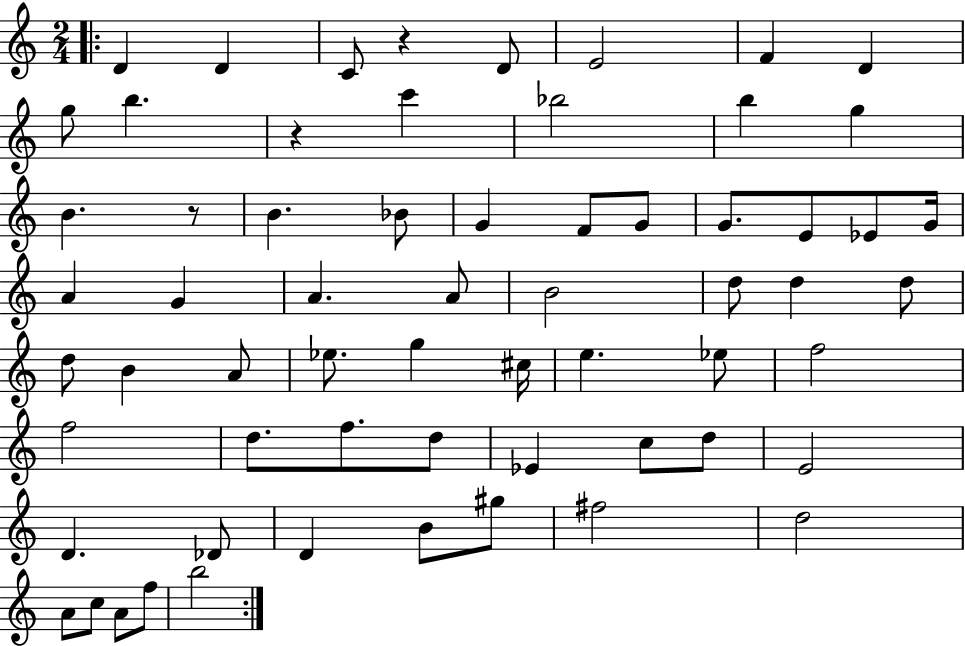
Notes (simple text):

D4/q D4/q C4/e R/q D4/e E4/h F4/q D4/q G5/e B5/q. R/q C6/q Bb5/h B5/q G5/q B4/q. R/e B4/q. Bb4/e G4/q F4/e G4/e G4/e. E4/e Eb4/e G4/s A4/q G4/q A4/q. A4/e B4/h D5/e D5/q D5/e D5/e B4/q A4/e Eb5/e. G5/q C#5/s E5/q. Eb5/e F5/h F5/h D5/e. F5/e. D5/e Eb4/q C5/e D5/e E4/h D4/q. Db4/e D4/q B4/e G#5/e F#5/h D5/h A4/e C5/e A4/e F5/e B5/h